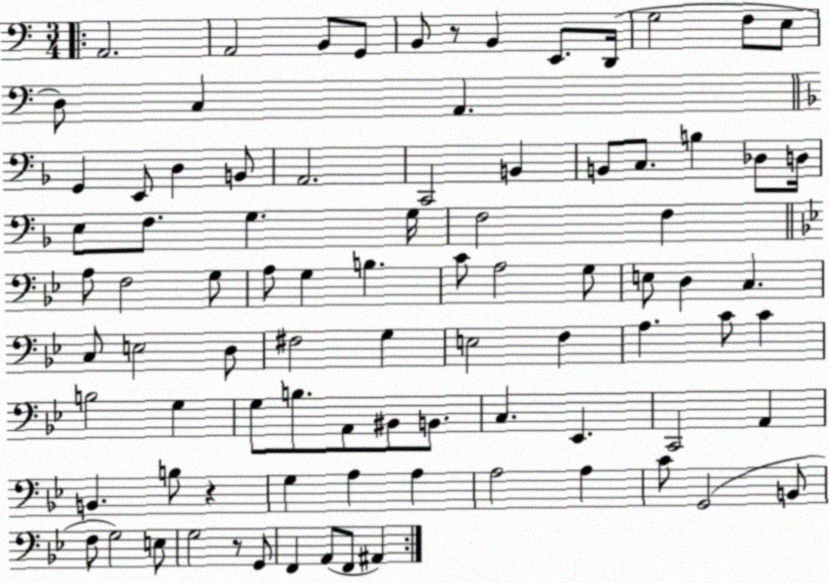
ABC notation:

X:1
T:
M:3/4
L:1/8
K:C clef=bass
|: A,,6 | A,,4 B,, G,, | B,, z B,,2 E,,3/2 (D,,/2 | G,4 F, E, |
D,) C,2 A,,3 ||
K:F clef=bass
G,,2 E,, D,2 =B,, | A,,6 | C,,4 =B,,2 | =B,, C,3/2 =B,2 _D, =D,/2 |
E, F,3/2 G,3 G,/2 | F,4 F,2 ||
K:Bb clef=bass
A, F,4 G, | A, G,2 =B,3 | C A,4 G, | =E, D,2 C,3 |
C, =E,4 D, | ^F,4 G,2 | =E,4 F,2 | A,3 C C2 |
=B,4 G,2 | G, =B,3/2 A,, ^B,, =B,,3/2 | C,3 E,,3 | C,,4 A,,2 |
=B,,3 =B, z2 | G,2 A,2 A,2 | A,4 A,2 | C (G,,4 =B,, |
F, G,4) =E, | G,4 z G,, | F,,2 (A,, F,, ^A,,2) :|